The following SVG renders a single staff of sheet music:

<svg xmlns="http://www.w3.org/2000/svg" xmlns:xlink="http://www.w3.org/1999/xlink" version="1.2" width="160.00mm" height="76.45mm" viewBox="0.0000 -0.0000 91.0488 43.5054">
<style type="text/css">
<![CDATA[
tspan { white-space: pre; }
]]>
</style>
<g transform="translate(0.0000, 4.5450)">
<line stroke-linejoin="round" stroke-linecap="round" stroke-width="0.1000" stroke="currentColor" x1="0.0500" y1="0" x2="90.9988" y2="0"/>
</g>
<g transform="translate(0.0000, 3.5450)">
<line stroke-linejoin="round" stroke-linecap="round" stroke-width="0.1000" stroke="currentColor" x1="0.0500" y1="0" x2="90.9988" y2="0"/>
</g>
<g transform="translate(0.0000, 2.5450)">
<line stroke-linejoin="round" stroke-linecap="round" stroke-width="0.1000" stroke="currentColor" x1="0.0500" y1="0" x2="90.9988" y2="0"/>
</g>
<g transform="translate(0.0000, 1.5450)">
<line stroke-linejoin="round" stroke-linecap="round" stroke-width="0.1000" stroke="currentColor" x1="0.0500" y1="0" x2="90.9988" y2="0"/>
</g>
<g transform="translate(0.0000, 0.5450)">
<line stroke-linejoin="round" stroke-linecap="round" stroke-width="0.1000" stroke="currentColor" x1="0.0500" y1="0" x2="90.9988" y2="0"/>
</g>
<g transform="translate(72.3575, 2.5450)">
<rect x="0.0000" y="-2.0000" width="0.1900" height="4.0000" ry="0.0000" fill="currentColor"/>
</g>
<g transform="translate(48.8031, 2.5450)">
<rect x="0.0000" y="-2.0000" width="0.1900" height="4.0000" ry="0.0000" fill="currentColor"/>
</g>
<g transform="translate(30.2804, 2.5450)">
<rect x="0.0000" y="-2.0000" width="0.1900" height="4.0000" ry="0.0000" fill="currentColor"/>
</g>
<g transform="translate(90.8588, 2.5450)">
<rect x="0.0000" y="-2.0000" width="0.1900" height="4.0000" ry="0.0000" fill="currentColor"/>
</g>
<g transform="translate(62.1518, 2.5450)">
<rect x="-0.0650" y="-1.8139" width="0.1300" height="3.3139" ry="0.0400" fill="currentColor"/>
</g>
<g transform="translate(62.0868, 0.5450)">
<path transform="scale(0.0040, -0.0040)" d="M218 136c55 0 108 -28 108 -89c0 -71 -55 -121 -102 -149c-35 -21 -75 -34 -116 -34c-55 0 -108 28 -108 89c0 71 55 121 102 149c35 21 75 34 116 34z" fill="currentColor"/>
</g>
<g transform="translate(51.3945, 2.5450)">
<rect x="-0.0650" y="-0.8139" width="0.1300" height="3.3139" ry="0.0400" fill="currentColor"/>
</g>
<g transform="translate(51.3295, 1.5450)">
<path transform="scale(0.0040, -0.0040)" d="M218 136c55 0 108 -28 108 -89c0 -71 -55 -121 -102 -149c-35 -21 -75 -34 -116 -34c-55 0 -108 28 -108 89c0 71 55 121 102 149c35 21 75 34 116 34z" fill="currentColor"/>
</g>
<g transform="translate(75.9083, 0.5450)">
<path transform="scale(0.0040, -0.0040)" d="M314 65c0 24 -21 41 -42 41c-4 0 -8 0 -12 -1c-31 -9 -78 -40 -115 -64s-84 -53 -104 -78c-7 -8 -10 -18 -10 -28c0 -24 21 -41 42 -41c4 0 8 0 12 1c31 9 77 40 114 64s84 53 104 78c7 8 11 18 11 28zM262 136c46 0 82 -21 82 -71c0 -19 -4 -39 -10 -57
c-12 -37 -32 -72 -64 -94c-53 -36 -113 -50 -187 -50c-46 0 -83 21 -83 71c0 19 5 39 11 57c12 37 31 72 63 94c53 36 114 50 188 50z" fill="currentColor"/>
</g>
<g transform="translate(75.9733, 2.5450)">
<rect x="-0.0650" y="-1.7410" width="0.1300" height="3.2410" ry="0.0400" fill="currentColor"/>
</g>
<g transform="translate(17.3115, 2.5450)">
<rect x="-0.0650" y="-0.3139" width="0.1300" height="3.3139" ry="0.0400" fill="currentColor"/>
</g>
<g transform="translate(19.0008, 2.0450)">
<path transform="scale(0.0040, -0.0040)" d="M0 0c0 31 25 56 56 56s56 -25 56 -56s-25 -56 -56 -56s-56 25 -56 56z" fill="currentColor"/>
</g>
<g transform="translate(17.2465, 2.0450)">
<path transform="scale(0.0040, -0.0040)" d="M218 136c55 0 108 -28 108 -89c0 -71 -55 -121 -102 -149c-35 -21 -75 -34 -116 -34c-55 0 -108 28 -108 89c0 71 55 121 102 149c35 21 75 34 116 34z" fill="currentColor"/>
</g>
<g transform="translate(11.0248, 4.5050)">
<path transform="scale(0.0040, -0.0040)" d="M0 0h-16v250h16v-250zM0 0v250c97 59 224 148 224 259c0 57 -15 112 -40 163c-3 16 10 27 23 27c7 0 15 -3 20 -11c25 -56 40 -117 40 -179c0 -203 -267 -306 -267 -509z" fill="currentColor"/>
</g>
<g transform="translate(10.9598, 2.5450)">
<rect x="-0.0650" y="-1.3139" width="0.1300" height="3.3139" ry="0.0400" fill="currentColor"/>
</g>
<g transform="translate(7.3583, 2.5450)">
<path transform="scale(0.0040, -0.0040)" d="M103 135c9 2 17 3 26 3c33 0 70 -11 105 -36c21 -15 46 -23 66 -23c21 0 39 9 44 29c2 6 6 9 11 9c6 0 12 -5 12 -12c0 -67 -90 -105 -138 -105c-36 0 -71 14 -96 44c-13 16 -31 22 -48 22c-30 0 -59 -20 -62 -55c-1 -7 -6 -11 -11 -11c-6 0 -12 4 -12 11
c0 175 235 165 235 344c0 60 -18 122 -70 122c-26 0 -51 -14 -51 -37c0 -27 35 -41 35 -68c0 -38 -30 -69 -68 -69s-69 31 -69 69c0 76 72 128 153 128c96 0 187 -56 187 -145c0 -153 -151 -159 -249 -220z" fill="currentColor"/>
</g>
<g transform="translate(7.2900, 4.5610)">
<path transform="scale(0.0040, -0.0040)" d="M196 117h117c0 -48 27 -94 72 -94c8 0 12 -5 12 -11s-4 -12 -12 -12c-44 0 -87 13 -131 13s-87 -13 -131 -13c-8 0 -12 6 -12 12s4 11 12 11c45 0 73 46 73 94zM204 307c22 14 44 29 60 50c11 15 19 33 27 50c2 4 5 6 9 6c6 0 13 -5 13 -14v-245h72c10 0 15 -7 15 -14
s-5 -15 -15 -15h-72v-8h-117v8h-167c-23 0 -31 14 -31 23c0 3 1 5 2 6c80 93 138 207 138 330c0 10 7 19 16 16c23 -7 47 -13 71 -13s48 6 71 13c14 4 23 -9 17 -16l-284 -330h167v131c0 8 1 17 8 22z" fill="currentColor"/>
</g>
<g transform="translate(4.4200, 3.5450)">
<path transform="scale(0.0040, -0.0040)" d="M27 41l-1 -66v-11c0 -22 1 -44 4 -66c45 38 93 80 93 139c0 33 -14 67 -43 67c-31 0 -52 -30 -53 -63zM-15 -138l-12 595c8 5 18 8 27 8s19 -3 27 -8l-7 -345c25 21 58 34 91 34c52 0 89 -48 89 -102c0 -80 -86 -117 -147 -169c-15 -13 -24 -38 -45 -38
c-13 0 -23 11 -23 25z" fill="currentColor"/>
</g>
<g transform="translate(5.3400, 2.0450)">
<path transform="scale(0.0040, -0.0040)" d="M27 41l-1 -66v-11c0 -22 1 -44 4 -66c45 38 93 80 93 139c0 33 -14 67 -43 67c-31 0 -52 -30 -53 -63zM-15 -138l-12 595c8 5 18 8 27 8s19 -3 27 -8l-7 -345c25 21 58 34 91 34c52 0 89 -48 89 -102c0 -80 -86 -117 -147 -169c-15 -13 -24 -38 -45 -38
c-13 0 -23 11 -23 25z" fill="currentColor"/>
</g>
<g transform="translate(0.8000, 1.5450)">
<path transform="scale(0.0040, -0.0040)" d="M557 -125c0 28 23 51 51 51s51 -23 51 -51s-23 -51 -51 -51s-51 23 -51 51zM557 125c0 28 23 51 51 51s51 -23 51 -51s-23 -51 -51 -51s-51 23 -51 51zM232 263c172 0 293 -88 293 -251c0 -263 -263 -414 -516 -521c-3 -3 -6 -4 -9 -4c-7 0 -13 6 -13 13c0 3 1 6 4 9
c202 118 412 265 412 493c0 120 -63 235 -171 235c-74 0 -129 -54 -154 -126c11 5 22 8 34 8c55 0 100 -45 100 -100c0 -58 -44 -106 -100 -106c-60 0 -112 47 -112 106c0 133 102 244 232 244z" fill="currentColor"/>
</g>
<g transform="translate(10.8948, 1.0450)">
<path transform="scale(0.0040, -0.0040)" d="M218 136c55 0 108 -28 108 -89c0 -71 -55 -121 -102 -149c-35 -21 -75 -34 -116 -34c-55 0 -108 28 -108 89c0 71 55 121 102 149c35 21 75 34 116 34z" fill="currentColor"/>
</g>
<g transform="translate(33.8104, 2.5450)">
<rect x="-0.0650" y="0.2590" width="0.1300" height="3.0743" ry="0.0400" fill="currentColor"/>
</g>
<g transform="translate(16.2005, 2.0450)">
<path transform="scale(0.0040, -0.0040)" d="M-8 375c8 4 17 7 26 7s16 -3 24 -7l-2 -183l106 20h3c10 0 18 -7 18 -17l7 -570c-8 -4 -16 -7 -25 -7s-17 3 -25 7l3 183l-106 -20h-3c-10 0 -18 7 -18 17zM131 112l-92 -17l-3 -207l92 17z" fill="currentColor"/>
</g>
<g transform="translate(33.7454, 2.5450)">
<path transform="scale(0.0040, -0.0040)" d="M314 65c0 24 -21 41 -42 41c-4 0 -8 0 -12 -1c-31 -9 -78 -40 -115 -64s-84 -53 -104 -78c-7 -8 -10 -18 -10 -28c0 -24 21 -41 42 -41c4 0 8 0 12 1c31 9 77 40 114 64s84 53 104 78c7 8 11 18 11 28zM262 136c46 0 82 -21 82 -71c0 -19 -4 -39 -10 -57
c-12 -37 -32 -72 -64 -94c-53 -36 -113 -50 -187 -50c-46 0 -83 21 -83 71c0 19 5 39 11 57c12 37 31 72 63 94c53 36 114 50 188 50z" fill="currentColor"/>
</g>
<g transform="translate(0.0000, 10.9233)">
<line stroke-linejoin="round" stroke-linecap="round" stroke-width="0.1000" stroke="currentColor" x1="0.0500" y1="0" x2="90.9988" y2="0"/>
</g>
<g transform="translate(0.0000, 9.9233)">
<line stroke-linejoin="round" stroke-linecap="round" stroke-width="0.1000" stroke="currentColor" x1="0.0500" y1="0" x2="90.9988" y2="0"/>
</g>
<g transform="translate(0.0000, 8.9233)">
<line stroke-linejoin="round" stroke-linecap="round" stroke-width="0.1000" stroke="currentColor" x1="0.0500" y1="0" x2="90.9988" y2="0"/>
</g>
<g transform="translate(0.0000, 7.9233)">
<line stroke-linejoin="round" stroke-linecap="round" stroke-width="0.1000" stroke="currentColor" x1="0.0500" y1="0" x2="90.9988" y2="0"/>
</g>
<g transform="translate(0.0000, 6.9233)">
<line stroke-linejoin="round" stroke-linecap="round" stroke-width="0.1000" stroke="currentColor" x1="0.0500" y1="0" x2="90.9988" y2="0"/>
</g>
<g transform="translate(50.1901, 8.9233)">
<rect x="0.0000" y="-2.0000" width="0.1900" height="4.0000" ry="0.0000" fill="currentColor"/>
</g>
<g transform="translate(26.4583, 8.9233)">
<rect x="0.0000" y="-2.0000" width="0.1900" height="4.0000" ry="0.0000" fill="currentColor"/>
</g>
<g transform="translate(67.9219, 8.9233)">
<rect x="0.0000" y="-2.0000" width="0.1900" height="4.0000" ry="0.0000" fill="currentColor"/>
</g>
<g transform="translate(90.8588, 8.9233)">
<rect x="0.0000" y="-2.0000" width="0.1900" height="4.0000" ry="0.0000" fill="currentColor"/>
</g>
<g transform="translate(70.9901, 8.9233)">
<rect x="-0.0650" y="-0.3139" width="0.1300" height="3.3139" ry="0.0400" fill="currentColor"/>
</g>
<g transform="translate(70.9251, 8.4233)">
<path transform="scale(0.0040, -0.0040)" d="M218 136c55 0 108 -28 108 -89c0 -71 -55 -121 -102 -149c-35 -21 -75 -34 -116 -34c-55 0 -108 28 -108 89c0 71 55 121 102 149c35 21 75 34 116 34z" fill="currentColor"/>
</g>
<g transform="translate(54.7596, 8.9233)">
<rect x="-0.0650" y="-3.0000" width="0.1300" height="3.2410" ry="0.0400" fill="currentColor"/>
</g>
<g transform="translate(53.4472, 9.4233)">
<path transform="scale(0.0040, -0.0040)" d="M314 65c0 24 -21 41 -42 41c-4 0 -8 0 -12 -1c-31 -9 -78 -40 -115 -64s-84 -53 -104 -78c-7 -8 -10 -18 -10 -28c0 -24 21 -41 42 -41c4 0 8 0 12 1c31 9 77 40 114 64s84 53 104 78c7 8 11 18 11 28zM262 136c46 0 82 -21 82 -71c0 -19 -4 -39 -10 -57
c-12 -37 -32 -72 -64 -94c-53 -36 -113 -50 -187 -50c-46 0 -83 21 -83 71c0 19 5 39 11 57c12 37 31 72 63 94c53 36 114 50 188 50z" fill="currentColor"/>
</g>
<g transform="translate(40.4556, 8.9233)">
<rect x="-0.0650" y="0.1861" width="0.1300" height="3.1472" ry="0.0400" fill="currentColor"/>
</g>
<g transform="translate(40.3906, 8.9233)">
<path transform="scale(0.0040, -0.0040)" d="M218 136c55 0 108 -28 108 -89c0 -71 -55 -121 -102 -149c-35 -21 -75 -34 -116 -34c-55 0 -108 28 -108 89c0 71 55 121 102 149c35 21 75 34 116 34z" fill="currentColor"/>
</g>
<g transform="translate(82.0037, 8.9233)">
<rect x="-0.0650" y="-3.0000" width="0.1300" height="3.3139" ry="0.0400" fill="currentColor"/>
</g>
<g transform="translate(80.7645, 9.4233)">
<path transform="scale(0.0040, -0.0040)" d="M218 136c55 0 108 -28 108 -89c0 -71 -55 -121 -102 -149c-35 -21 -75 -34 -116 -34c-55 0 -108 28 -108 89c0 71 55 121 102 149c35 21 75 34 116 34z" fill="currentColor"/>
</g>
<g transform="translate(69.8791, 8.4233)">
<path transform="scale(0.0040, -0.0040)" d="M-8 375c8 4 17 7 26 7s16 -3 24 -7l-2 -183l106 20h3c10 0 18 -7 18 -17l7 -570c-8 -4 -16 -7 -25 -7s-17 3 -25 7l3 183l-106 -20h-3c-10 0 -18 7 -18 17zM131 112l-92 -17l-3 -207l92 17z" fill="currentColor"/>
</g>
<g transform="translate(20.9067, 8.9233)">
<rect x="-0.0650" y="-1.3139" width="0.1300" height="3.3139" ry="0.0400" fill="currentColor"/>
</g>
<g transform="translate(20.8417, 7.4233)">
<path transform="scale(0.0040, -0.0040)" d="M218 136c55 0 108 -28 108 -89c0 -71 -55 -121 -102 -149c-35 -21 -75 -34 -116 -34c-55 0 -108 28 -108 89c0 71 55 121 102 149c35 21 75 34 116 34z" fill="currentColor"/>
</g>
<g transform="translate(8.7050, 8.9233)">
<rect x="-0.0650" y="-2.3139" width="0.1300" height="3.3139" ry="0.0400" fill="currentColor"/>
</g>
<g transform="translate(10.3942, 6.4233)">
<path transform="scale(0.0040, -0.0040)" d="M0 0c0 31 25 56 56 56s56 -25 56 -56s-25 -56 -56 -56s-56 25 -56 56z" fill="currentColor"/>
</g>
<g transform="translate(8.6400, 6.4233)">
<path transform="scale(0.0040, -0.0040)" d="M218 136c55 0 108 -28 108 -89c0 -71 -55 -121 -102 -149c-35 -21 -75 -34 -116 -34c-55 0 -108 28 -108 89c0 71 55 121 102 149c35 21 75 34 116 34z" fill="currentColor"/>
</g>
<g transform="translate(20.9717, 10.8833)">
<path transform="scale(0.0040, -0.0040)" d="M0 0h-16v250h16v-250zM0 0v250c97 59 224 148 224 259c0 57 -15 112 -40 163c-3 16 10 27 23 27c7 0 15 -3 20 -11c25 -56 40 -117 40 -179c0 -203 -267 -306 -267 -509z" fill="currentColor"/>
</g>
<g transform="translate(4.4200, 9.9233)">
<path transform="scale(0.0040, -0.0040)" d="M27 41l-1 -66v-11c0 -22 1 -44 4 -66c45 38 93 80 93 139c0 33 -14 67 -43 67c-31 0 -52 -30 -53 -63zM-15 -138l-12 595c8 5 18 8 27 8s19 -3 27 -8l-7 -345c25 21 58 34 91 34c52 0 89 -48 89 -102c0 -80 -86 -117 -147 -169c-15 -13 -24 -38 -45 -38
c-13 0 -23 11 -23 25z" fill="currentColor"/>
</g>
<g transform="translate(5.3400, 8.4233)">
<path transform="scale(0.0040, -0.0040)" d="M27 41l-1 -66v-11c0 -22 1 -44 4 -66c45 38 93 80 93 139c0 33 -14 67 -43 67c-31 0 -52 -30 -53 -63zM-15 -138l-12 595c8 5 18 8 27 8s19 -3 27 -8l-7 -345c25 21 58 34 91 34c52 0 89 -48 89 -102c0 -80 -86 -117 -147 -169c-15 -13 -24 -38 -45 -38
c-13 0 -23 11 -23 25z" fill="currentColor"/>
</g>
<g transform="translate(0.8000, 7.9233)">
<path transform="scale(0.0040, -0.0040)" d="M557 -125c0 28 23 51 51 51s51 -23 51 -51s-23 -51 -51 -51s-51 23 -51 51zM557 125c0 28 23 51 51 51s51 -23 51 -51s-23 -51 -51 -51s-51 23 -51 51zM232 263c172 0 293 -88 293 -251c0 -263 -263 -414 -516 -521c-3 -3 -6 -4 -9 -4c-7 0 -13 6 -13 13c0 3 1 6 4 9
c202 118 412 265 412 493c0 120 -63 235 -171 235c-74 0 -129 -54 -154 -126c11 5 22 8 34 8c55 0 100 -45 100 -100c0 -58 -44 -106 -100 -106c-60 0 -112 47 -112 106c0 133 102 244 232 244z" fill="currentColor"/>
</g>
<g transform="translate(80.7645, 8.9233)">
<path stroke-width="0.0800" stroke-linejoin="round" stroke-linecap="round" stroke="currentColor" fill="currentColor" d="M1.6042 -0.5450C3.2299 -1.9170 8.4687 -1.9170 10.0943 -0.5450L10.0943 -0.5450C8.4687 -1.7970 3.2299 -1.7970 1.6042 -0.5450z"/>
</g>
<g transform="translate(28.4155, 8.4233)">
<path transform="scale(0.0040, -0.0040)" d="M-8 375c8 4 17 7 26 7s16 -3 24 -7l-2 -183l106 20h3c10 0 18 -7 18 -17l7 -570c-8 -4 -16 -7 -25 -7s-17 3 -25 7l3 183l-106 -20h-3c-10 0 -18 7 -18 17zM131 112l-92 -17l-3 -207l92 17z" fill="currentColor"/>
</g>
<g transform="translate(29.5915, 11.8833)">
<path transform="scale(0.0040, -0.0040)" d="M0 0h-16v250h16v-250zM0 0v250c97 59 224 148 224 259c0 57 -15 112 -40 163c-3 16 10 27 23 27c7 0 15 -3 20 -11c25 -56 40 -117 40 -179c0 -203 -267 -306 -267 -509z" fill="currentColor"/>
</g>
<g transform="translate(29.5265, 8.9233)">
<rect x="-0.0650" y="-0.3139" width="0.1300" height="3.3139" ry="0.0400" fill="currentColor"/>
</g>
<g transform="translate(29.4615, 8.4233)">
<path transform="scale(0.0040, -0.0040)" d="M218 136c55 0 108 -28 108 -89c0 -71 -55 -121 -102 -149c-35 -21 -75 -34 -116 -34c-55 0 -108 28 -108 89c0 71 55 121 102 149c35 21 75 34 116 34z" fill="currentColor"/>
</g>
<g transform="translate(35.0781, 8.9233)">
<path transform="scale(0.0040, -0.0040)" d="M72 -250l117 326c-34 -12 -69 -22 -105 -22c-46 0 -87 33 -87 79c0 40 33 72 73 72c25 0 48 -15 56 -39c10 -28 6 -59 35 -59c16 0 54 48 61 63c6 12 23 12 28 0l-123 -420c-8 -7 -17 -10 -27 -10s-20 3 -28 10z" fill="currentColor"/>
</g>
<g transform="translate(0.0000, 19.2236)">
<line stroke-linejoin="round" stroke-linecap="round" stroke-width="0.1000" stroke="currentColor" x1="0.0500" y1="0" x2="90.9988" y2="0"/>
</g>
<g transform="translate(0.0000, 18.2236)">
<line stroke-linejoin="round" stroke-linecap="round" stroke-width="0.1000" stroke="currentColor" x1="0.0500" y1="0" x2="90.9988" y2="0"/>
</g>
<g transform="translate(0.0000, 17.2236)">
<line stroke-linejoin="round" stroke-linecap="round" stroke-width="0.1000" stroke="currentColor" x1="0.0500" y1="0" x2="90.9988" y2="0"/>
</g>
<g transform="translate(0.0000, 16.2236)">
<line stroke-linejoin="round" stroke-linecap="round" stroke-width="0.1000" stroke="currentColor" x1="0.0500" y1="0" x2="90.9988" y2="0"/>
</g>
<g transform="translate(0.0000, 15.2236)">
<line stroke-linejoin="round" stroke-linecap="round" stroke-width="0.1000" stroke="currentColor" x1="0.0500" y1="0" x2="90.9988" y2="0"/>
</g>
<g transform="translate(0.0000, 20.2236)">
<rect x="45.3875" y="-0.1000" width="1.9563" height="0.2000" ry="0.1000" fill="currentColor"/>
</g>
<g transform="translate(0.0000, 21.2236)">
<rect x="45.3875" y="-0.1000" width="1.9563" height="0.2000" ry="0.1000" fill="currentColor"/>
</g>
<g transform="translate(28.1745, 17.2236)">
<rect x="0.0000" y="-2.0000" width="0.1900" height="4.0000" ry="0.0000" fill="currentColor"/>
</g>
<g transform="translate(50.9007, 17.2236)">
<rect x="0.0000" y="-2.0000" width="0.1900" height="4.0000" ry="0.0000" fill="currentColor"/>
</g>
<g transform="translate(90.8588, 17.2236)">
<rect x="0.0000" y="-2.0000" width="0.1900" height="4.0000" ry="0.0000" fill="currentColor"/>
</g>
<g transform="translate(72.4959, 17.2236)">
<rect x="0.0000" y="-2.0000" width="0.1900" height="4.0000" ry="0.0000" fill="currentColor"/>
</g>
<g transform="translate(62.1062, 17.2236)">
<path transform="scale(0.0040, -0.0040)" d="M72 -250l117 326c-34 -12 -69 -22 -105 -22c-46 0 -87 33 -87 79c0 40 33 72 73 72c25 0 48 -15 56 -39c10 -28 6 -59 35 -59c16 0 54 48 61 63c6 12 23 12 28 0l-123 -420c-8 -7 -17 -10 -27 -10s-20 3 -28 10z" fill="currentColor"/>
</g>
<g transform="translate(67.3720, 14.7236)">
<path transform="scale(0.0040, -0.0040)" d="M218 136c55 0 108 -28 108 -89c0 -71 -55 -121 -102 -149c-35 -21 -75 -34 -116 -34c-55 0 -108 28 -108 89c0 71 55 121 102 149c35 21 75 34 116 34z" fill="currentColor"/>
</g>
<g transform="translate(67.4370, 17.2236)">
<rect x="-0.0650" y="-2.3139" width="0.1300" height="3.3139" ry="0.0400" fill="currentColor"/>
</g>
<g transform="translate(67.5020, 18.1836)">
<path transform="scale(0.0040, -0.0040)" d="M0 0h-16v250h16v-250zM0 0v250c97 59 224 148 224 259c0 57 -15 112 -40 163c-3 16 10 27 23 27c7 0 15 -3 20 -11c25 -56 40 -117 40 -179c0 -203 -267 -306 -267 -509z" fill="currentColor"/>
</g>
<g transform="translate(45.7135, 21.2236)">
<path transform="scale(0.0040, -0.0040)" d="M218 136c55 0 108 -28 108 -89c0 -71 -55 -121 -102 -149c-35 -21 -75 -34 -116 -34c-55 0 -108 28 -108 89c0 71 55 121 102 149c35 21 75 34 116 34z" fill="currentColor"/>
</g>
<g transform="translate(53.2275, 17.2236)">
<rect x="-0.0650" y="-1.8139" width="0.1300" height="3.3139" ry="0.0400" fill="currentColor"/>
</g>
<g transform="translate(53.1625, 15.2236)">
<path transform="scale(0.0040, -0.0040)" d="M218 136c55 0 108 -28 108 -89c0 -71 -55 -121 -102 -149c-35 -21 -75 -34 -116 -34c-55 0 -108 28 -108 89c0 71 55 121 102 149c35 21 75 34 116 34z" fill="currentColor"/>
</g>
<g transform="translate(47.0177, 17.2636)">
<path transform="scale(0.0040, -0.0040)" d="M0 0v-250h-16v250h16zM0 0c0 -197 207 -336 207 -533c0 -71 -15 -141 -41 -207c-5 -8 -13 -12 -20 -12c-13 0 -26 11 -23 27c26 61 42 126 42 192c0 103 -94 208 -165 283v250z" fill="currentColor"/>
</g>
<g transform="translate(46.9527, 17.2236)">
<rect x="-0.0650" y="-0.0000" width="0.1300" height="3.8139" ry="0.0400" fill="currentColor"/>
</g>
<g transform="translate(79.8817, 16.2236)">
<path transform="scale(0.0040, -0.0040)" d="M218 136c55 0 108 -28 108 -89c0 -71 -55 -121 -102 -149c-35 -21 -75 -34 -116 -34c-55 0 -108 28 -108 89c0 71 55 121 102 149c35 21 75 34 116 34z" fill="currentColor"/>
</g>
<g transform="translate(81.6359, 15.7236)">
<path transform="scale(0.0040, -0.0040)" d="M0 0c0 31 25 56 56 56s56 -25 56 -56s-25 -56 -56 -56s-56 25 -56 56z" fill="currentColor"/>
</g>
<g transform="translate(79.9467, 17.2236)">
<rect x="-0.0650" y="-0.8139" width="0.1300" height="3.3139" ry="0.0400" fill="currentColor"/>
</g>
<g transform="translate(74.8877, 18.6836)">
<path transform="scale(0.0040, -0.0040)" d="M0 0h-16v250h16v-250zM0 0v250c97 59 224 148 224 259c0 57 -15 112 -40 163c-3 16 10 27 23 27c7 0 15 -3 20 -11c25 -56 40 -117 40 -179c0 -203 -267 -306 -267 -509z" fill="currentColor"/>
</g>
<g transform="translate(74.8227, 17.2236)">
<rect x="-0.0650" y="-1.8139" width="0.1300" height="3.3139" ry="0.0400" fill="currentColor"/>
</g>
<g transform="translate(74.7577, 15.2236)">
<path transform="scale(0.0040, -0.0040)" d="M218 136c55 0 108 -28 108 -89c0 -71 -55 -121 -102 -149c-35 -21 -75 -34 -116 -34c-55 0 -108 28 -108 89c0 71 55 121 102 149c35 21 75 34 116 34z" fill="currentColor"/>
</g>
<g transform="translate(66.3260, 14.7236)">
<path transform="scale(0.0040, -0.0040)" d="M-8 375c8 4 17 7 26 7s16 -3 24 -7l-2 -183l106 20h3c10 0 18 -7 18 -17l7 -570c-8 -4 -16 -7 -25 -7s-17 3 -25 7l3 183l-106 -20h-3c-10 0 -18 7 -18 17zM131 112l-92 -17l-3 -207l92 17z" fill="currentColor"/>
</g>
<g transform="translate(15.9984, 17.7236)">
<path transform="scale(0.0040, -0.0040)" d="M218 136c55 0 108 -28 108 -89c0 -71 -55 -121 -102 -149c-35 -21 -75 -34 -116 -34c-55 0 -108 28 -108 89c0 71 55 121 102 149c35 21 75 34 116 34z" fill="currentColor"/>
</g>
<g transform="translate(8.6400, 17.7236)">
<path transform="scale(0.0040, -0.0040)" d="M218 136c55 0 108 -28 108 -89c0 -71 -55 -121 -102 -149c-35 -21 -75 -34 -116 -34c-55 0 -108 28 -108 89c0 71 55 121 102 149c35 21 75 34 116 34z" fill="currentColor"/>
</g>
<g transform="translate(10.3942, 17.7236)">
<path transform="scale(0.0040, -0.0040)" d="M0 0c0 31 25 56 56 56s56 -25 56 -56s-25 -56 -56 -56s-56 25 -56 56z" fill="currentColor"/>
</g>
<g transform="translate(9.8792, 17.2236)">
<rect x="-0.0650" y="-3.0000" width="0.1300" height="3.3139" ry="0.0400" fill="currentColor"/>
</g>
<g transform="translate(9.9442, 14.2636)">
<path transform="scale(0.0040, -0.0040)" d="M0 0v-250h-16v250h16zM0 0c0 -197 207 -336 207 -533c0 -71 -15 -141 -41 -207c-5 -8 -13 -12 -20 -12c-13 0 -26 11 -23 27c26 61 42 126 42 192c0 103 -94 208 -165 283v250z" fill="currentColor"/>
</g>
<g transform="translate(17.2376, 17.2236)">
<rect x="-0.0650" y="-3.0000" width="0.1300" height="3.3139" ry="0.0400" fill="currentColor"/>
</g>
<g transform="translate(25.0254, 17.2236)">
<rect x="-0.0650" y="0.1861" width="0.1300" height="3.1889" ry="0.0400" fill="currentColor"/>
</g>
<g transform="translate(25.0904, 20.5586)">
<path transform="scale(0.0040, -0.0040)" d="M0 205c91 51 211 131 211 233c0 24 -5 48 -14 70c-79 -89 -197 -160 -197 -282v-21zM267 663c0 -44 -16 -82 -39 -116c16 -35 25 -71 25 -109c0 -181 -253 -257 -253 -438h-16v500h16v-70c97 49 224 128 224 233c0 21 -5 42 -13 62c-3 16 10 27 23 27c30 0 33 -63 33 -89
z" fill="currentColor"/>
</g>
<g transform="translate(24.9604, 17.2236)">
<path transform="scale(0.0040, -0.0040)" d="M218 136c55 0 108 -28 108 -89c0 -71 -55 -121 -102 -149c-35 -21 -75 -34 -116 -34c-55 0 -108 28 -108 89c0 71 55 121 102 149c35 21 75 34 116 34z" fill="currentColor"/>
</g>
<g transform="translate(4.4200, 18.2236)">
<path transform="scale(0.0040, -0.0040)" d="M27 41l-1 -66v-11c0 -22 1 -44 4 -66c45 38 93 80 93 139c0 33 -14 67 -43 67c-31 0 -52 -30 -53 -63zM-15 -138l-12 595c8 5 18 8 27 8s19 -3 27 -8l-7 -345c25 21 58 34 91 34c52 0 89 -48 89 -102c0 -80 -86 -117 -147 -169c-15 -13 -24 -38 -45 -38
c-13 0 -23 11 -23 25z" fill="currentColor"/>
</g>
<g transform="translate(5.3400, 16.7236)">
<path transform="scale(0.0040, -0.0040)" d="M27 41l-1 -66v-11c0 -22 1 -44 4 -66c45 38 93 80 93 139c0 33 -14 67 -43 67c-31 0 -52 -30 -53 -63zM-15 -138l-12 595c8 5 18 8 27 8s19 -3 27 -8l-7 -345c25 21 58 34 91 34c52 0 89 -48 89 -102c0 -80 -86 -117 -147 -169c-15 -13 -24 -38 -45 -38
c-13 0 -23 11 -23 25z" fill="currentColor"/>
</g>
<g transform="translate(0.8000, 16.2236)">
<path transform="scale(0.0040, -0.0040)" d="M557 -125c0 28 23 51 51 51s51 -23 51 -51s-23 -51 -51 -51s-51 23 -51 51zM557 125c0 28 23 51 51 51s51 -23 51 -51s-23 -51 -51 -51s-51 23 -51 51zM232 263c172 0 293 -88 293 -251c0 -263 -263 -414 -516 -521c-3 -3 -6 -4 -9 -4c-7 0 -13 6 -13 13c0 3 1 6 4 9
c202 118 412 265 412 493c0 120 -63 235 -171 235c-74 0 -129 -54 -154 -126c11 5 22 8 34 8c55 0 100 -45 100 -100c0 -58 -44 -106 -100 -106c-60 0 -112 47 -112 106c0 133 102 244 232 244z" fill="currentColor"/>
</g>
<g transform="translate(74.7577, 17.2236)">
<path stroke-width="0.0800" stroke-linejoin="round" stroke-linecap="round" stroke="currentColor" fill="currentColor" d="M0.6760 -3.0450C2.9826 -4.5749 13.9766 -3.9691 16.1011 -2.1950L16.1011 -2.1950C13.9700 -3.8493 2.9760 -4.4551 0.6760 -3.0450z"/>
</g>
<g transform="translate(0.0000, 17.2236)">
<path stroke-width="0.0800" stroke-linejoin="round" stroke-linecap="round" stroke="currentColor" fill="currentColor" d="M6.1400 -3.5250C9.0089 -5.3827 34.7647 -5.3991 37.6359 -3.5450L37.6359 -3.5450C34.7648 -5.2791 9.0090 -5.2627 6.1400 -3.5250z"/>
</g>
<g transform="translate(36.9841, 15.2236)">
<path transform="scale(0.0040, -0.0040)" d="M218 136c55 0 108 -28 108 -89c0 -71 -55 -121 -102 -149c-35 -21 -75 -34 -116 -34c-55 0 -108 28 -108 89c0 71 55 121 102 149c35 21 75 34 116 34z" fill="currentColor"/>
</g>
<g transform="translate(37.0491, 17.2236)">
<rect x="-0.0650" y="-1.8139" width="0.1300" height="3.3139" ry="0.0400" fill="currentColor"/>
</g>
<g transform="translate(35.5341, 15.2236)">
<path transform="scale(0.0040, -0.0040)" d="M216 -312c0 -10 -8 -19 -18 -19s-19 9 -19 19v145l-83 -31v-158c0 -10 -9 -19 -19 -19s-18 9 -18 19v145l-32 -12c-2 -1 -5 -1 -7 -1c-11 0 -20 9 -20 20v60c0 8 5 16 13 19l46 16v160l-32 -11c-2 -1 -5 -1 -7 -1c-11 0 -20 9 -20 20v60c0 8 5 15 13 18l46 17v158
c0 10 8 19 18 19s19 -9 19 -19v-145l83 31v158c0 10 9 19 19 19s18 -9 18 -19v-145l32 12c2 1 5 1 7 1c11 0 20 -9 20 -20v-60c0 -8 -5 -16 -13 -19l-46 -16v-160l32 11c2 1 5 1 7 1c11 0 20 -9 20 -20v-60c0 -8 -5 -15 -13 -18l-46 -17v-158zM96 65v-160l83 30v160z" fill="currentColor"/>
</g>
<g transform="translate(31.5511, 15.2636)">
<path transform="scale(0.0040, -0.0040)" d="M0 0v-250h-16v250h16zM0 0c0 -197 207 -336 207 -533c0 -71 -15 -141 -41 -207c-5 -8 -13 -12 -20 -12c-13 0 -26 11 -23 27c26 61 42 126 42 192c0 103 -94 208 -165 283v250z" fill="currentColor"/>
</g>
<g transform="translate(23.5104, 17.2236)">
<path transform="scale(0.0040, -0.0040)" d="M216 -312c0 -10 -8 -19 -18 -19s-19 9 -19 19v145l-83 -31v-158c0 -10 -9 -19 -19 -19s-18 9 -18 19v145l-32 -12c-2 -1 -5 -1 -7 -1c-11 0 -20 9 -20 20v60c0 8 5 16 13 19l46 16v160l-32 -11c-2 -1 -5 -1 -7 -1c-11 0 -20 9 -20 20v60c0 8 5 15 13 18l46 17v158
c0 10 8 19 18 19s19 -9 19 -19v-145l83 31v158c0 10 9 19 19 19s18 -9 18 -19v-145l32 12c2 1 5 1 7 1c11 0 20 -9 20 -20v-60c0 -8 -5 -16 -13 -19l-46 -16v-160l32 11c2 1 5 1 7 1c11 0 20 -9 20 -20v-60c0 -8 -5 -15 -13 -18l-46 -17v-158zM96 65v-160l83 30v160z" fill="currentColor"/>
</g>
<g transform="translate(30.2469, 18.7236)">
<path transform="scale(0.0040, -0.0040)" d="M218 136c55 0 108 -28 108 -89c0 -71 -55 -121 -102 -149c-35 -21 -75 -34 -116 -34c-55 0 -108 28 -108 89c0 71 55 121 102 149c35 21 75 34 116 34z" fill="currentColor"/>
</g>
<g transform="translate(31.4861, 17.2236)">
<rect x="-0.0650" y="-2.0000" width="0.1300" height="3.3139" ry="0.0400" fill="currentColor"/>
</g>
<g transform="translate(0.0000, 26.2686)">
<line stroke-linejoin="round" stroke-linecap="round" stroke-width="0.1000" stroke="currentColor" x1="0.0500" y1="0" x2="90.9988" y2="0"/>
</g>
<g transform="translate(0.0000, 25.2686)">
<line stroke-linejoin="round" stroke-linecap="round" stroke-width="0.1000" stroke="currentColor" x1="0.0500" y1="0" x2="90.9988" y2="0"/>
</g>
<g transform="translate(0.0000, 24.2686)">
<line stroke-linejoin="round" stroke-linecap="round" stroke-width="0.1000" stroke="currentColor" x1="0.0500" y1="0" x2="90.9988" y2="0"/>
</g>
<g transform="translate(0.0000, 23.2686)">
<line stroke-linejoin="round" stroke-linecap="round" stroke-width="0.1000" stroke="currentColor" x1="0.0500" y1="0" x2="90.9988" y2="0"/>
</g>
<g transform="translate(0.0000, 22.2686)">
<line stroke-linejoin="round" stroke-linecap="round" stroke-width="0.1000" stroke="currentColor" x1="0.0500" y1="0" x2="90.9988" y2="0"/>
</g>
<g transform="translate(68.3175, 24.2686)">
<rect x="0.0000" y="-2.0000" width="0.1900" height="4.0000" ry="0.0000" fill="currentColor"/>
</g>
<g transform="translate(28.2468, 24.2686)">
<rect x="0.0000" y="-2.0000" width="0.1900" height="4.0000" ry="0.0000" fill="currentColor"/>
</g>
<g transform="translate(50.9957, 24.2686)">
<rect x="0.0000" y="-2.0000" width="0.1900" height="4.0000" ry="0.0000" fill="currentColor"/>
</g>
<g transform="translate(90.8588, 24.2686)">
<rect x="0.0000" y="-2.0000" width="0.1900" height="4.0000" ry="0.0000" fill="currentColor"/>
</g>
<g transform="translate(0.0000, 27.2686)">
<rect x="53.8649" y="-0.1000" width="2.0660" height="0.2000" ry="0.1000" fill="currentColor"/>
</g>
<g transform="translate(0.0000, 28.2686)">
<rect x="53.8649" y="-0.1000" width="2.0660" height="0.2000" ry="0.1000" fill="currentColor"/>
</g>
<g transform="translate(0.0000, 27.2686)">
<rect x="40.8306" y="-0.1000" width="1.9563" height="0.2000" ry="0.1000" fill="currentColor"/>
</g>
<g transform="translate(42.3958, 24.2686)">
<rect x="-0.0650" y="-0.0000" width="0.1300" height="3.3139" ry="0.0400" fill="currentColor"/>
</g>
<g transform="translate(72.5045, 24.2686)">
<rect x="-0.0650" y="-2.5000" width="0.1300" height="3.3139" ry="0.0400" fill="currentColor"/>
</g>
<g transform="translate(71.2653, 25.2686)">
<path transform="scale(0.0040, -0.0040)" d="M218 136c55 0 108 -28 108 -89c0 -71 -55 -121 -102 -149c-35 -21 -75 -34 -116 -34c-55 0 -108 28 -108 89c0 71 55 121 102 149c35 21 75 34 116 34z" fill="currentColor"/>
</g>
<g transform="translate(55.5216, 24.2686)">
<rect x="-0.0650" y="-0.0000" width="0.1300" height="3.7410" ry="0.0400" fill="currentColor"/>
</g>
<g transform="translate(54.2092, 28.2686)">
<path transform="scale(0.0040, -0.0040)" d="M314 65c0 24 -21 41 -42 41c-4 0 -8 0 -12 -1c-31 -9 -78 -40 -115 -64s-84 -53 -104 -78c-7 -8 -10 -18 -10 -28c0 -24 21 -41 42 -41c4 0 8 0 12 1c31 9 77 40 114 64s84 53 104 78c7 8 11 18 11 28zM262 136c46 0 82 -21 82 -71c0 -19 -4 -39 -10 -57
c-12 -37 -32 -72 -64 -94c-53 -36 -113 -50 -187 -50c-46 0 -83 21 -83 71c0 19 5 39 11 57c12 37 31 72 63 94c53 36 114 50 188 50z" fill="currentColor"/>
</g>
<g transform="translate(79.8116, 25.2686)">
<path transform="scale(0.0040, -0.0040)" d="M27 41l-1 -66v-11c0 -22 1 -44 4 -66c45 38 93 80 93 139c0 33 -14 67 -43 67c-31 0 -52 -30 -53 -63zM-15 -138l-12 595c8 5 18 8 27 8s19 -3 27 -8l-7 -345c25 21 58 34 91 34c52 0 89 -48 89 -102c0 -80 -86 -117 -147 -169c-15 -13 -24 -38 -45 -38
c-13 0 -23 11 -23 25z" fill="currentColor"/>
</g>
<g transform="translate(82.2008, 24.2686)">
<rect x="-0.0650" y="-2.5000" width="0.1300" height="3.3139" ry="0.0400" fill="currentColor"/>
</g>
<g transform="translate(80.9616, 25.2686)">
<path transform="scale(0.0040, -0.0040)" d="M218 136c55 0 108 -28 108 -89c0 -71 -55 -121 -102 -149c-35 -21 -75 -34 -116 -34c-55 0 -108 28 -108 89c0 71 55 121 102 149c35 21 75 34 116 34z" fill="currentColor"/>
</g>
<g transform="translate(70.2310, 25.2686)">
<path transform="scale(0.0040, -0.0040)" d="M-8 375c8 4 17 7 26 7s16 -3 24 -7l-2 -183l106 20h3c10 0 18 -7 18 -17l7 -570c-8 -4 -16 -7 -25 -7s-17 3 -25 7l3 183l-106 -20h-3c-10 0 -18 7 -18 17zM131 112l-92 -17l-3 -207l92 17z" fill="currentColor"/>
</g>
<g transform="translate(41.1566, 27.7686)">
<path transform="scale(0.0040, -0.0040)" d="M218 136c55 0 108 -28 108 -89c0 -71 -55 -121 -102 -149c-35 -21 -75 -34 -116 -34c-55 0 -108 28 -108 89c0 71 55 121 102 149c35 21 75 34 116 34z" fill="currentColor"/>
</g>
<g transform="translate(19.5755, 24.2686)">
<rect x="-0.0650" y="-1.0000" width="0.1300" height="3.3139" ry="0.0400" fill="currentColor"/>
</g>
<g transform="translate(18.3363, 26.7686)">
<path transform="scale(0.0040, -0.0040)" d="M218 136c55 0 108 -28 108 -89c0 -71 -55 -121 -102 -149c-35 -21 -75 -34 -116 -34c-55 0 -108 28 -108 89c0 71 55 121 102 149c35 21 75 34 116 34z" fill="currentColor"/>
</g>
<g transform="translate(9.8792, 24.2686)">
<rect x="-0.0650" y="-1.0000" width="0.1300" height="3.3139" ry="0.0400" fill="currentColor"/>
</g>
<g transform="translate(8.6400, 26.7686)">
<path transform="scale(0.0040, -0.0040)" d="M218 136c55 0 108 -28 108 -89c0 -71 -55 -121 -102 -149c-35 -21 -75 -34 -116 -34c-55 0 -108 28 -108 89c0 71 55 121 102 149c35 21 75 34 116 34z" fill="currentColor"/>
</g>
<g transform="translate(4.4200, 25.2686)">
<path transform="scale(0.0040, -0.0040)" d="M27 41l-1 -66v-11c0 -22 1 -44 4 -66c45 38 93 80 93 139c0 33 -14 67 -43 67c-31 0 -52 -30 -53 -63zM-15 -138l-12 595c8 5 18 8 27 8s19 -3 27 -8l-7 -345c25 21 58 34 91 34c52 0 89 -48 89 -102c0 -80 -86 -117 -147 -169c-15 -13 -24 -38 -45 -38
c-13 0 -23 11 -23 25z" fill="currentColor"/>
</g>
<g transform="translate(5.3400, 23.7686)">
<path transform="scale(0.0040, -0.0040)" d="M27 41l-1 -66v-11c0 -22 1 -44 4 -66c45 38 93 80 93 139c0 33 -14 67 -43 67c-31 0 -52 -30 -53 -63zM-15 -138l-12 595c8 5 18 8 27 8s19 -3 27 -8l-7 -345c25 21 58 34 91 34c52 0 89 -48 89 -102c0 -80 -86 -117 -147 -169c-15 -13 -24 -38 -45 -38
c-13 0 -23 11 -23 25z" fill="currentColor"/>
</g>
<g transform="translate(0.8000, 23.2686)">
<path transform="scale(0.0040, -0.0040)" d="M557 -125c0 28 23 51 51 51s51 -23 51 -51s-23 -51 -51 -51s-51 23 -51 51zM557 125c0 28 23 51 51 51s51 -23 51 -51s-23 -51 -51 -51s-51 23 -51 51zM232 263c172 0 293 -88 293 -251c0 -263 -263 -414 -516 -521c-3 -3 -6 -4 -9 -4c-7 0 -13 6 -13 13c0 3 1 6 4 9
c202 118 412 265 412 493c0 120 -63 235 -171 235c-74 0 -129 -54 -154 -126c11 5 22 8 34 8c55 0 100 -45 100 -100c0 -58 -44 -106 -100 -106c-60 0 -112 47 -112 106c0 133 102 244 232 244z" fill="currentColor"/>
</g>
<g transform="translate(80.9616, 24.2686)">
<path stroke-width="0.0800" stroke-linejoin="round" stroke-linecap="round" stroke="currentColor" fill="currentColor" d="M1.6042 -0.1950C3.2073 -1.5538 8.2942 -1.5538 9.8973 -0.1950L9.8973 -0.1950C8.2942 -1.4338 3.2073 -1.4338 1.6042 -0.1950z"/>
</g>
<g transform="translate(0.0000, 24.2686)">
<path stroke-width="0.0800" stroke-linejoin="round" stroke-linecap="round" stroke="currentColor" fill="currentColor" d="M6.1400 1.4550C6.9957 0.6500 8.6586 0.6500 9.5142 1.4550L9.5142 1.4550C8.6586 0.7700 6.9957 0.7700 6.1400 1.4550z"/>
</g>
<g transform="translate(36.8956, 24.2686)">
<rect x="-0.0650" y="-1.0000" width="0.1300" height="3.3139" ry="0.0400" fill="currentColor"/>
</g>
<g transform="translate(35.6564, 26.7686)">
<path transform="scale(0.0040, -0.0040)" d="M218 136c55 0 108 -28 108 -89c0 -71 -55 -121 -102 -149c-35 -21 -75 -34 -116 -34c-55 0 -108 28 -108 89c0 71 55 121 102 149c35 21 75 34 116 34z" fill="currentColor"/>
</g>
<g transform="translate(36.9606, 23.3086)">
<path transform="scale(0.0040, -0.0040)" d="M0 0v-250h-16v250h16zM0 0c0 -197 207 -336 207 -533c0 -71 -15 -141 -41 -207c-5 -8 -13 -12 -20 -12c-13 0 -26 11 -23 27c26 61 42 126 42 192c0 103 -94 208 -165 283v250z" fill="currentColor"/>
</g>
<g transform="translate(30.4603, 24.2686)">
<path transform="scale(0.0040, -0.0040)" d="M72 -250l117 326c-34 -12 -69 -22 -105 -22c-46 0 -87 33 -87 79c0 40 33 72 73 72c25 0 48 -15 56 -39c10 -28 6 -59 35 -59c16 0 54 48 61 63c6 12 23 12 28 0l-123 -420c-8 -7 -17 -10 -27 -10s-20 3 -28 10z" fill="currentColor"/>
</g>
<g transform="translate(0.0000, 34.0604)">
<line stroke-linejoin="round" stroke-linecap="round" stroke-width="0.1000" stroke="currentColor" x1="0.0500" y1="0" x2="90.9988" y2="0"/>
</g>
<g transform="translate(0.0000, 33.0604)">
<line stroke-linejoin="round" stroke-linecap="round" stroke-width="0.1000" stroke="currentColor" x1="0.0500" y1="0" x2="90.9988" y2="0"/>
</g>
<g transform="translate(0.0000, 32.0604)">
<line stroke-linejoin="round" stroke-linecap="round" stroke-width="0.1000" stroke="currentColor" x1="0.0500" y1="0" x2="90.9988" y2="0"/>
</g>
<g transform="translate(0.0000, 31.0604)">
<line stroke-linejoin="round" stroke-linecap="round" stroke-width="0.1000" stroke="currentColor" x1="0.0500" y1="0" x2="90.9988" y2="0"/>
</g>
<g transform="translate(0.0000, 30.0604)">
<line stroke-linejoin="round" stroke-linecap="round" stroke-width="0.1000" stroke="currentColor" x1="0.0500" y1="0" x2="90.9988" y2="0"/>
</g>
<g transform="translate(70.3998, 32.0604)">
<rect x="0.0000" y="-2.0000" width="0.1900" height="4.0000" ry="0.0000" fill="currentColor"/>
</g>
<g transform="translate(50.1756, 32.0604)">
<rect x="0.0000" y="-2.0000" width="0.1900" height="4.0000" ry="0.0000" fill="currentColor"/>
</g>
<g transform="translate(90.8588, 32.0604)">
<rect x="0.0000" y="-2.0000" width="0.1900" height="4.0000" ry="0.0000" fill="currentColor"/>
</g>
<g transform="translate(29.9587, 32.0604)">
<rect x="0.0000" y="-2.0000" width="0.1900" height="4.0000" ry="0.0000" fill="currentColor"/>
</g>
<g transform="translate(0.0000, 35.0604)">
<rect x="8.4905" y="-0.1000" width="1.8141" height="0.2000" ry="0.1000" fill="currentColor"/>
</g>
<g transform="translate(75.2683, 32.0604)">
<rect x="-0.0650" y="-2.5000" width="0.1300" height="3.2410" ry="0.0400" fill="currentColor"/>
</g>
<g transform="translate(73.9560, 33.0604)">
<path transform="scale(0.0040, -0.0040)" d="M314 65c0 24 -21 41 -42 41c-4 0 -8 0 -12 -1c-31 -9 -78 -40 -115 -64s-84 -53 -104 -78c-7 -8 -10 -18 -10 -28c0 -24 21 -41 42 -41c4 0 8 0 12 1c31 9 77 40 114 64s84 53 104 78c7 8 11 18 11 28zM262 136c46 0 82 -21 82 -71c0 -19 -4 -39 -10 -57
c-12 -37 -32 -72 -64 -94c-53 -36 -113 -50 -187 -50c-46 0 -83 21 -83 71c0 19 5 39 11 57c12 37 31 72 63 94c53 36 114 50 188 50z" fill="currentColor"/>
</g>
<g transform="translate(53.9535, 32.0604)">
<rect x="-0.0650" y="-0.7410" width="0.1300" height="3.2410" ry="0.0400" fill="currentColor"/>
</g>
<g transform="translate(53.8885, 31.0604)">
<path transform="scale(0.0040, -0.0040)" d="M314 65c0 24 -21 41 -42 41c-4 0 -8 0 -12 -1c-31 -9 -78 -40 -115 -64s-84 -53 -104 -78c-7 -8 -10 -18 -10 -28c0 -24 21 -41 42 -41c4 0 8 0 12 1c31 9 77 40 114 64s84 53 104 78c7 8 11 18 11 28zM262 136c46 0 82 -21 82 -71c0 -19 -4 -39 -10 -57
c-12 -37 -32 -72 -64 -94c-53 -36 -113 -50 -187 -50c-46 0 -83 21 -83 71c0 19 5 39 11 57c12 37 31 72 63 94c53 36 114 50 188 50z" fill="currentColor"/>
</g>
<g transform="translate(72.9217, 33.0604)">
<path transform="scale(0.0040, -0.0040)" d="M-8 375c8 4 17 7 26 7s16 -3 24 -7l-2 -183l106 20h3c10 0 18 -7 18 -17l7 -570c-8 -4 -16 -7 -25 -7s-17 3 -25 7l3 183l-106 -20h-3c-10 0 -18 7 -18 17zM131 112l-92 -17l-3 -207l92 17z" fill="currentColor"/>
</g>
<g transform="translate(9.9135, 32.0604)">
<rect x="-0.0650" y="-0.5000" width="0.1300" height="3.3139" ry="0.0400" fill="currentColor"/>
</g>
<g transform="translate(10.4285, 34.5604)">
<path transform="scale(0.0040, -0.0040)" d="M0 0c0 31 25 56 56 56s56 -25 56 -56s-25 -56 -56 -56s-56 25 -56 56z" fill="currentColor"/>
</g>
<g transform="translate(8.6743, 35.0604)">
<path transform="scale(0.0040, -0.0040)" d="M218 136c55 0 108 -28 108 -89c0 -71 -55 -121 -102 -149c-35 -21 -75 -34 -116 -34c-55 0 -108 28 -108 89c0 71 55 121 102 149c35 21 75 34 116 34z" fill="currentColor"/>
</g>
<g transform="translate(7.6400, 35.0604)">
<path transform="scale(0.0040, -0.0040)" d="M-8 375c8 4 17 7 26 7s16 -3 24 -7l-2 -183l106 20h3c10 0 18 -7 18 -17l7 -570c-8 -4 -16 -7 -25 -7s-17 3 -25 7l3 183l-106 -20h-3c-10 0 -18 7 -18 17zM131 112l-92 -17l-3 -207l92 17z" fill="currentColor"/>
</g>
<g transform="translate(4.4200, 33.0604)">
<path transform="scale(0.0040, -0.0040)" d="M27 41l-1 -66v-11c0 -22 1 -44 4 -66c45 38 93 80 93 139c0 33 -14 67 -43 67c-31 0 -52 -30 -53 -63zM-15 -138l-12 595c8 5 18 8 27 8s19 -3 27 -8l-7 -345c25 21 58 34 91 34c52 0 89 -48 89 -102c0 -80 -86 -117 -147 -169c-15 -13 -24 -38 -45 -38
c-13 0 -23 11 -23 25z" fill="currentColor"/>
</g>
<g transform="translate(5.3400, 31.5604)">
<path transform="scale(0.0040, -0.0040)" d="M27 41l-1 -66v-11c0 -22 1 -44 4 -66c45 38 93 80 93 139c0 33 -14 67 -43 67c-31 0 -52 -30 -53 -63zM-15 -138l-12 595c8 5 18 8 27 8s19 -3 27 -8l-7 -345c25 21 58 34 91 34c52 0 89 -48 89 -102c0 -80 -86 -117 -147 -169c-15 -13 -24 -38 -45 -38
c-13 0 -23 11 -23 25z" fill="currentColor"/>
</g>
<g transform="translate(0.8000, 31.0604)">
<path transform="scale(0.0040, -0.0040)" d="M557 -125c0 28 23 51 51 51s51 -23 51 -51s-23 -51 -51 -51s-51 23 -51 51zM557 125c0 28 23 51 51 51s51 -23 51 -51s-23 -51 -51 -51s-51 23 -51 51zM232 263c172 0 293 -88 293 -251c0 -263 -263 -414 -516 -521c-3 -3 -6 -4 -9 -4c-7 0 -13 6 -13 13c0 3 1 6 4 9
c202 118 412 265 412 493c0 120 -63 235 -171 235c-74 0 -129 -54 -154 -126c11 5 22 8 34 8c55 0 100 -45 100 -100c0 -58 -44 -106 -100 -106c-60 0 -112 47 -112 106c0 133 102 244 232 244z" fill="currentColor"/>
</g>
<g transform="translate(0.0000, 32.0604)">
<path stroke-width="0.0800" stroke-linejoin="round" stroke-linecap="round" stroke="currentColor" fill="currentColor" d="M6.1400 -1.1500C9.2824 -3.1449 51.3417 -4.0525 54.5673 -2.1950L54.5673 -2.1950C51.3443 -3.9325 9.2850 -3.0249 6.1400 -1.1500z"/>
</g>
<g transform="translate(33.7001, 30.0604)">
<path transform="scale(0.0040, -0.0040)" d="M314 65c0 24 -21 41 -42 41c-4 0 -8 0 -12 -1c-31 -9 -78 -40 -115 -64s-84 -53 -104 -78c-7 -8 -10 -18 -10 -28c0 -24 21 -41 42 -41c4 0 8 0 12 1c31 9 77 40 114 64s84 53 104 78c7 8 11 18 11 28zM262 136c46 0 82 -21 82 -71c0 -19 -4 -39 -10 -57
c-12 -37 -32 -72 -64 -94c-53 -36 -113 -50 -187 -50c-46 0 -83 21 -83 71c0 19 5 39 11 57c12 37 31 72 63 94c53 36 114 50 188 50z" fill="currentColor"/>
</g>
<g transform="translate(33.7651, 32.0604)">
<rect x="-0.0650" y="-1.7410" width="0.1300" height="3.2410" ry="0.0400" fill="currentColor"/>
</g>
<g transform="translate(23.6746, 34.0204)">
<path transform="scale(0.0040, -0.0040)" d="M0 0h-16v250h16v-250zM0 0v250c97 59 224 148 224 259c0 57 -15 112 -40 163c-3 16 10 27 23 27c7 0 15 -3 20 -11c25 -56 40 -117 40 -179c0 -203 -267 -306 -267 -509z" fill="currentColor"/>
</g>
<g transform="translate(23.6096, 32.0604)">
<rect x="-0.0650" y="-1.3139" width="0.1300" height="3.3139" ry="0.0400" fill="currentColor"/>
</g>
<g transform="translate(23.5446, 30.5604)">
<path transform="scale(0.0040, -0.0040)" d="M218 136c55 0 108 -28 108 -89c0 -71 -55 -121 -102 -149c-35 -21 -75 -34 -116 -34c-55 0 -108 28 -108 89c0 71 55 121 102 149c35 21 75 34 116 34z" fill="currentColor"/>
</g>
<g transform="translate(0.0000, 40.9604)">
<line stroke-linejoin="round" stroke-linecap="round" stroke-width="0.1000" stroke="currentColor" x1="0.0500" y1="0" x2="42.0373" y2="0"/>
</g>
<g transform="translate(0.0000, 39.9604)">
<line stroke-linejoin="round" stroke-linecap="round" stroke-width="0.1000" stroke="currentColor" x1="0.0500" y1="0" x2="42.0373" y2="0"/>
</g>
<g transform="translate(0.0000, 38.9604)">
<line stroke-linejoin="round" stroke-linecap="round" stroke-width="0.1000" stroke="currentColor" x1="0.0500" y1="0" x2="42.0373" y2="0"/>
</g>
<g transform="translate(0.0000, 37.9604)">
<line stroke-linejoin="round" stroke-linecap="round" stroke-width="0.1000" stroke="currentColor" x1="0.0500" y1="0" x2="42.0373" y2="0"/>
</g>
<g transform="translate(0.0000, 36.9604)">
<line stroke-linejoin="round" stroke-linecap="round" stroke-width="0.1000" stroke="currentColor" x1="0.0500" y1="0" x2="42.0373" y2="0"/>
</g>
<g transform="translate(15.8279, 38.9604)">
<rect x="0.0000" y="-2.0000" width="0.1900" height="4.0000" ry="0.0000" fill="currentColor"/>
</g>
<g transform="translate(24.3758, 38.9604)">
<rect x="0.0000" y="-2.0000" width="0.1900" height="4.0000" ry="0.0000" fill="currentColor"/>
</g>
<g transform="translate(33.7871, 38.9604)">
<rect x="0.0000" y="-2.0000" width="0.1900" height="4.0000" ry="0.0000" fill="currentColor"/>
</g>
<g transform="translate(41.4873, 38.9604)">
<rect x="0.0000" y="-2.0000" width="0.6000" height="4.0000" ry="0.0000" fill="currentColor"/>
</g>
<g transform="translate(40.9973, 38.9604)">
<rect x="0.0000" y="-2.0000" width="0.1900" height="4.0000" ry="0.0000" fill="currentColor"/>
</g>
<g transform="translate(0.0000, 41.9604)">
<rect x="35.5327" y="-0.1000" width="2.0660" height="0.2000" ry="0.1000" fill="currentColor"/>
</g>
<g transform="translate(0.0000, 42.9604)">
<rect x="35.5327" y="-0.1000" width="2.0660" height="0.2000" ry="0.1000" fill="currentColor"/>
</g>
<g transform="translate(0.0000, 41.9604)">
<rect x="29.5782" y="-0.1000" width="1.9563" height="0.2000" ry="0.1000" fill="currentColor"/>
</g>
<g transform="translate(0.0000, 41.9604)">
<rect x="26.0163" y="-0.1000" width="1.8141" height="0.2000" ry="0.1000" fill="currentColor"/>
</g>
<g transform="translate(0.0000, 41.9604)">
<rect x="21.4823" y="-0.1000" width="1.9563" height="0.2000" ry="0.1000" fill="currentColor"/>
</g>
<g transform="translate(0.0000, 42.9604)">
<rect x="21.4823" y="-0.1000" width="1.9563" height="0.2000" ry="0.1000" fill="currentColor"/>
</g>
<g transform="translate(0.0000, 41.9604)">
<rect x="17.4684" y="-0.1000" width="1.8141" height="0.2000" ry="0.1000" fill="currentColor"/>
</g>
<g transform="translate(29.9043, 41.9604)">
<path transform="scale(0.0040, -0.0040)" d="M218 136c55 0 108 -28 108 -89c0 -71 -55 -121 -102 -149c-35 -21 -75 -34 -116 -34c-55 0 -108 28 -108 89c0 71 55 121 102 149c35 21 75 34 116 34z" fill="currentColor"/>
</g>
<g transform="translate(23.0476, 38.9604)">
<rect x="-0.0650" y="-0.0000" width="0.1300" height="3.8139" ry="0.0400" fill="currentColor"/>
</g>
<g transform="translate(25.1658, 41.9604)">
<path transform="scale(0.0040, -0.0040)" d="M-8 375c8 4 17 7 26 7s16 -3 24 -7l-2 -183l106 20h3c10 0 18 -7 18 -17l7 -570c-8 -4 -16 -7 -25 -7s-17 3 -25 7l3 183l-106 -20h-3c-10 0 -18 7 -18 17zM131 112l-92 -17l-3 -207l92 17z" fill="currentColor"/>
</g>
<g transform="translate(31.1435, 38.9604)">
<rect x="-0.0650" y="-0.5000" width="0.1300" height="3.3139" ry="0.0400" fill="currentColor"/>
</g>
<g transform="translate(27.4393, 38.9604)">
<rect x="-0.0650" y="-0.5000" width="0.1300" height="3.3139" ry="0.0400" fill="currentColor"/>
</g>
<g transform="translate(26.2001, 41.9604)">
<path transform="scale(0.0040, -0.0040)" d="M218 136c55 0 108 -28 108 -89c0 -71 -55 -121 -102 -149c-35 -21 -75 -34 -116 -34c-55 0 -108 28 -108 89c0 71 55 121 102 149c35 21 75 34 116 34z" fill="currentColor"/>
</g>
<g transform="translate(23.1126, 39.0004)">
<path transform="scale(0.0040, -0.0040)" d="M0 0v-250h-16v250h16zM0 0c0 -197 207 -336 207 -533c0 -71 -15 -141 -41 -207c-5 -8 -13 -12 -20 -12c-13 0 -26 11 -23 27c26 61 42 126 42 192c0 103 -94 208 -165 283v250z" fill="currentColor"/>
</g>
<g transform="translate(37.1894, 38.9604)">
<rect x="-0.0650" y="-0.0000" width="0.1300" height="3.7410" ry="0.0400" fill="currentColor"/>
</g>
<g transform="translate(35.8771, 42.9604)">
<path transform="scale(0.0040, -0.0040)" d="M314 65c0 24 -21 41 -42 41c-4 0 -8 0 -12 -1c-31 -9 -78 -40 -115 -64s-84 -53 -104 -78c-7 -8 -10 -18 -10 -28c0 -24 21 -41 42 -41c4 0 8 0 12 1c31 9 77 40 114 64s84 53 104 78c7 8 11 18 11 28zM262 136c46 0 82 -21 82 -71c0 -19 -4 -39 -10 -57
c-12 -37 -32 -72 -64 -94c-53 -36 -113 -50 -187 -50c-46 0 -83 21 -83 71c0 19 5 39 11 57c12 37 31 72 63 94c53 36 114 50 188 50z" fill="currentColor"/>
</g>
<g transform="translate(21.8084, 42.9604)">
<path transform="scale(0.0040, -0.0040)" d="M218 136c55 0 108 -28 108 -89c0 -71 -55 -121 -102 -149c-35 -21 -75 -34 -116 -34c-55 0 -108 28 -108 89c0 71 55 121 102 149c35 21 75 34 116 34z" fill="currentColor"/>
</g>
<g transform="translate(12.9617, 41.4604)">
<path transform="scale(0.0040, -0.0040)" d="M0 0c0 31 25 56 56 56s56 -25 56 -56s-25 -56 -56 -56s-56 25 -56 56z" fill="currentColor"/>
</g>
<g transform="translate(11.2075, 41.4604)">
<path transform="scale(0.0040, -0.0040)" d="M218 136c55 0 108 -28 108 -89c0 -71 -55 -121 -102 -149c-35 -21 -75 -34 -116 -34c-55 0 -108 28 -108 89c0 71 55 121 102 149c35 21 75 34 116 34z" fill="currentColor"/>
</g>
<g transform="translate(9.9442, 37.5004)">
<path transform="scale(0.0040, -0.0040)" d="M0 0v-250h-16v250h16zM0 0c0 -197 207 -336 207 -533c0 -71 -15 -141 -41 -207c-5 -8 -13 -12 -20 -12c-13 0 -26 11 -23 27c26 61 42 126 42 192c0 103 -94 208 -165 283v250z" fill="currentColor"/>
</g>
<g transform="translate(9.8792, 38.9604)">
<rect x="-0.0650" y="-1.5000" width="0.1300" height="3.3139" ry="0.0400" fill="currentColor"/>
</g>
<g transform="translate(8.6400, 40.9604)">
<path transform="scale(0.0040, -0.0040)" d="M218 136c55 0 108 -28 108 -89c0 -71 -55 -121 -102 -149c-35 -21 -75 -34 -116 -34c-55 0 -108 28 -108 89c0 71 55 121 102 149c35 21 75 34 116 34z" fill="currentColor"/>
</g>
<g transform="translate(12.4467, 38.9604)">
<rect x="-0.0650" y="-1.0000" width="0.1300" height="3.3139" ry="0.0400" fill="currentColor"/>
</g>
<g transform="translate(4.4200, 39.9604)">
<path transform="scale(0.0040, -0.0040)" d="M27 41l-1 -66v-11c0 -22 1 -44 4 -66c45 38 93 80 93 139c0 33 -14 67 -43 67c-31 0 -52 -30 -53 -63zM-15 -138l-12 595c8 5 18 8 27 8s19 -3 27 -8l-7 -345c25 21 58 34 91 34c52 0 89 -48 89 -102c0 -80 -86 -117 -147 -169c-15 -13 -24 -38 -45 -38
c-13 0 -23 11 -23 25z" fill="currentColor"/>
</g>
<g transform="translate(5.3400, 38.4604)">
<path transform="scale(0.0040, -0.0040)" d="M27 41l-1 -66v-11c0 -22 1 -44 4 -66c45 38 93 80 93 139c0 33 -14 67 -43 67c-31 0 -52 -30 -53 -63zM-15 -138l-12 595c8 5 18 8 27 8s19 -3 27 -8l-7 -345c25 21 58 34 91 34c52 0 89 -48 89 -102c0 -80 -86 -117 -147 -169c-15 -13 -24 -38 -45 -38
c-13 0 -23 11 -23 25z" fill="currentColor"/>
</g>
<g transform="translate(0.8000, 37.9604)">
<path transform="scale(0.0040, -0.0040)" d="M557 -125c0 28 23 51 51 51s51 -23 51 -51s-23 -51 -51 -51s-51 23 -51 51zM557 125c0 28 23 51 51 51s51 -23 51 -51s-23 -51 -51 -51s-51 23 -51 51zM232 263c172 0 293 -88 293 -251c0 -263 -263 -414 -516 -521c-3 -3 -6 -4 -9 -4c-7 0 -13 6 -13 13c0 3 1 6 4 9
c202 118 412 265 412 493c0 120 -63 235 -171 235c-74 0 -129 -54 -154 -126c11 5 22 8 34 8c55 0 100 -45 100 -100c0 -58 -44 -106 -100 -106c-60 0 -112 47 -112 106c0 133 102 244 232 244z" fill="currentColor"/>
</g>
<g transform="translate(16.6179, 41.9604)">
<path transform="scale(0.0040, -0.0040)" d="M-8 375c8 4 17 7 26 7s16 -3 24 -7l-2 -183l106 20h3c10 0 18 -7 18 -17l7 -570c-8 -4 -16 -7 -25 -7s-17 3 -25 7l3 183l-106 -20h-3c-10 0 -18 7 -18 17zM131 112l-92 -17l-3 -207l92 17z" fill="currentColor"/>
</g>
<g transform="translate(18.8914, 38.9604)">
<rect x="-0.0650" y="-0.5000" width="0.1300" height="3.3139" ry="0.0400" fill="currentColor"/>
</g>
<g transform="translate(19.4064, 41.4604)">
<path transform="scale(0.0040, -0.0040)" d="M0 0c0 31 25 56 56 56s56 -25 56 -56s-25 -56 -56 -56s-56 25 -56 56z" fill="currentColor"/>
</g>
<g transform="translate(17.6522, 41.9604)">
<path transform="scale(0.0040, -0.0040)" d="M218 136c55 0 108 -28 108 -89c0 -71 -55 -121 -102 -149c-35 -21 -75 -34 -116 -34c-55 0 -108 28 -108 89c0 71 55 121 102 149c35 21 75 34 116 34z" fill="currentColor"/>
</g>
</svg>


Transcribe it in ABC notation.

X:1
T:
M:2/4
L:1/8
K:Bb clef=bass
G, =E,3 | D,4 | F,2 A,2 | A,4 |
B,3 G, | =E, z D,2 | C,4 | =E,2 (C,2 |
C,3/2 C,2 ^D,/2 | A,, ^A,2) C,, | A,2 z =B, | (A, F,3 |
F,,2) F,,2 | z F,, D,,2 | C,,4 | =B,,2 (_B,,2 |
=E,,3 G, | A,4 | F,4) | =B,,4 |
G,, F,,3 | =E,,3 C,, | =E,,2 =E,,2 | C,,4 |]